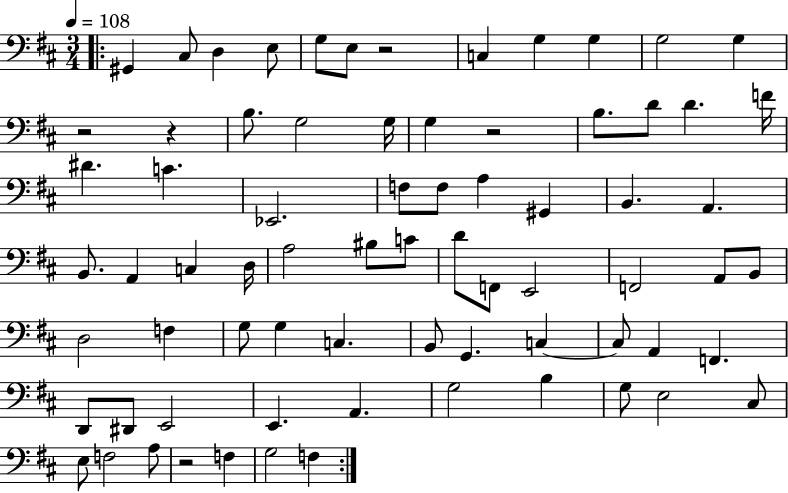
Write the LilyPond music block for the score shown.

{
  \clef bass
  \numericTimeSignature
  \time 3/4
  \key d \major
  \tempo 4 = 108
  \repeat volta 2 { \bar ".|:" gis,4 cis8 d4 e8 | g8 e8 r2 | c4 g4 g4 | g2 g4 | \break r2 r4 | b8. g2 g16 | g4 r2 | b8. d'8 d'4. f'16 | \break dis'4. c'4. | ees,2. | f8 f8 a4 gis,4 | b,4. a,4. | \break b,8. a,4 c4 d16 | a2 bis8 c'8 | d'8 f,8 e,2 | f,2 a,8 b,8 | \break d2 f4 | g8 g4 c4. | b,8 g,4. c4~ | c8 a,4 f,4. | \break d,8 dis,8 e,2 | e,4. a,4. | g2 b4 | g8 e2 cis8 | \break e8 f2 a8 | r2 f4 | g2 f4 | }
}